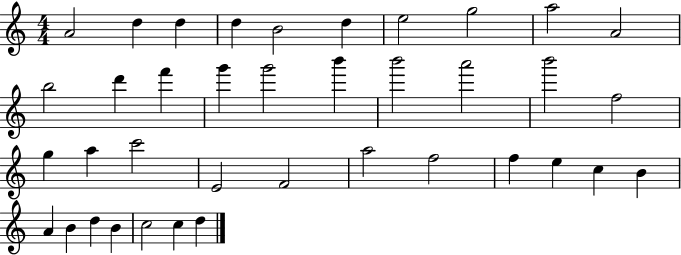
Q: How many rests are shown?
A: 0